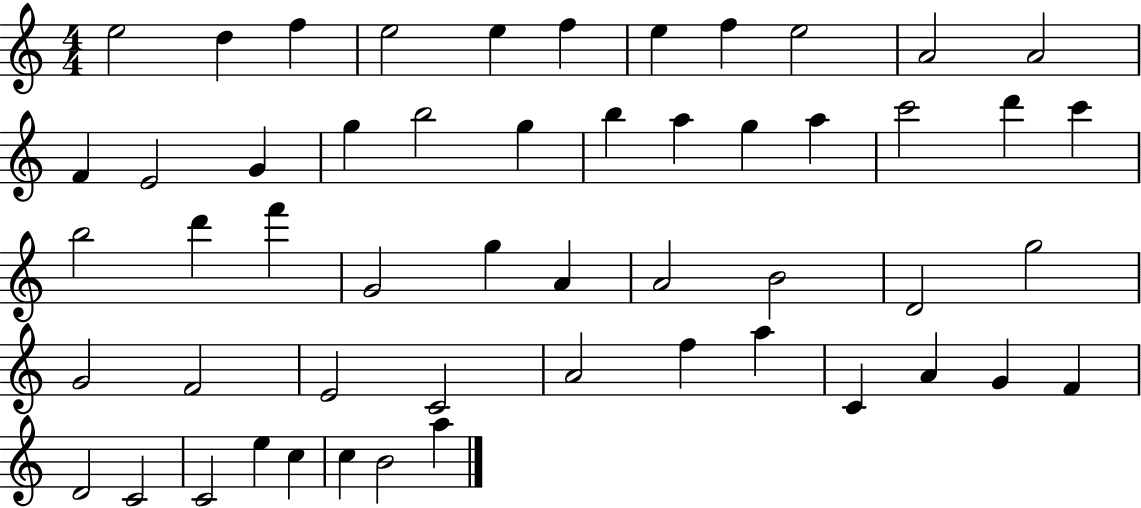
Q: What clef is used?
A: treble